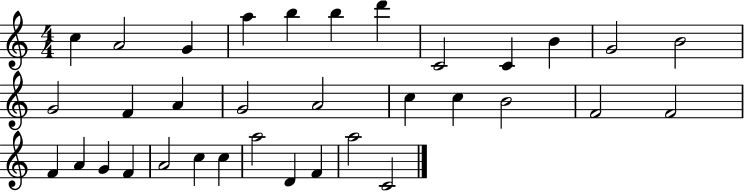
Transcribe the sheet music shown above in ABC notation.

X:1
T:
M:4/4
L:1/8
K:C
c2 A4 G2 | a2 b2 b2 d'2 | C4 C2 B2 | G4 B4 |
G4 F2 A2 | G4 A4 | c2 c2 B4 | F4 F4 |
F2 A2 G2 F2 | A4 c2 c2 | a4 D2 F2 | a4 C4 |]